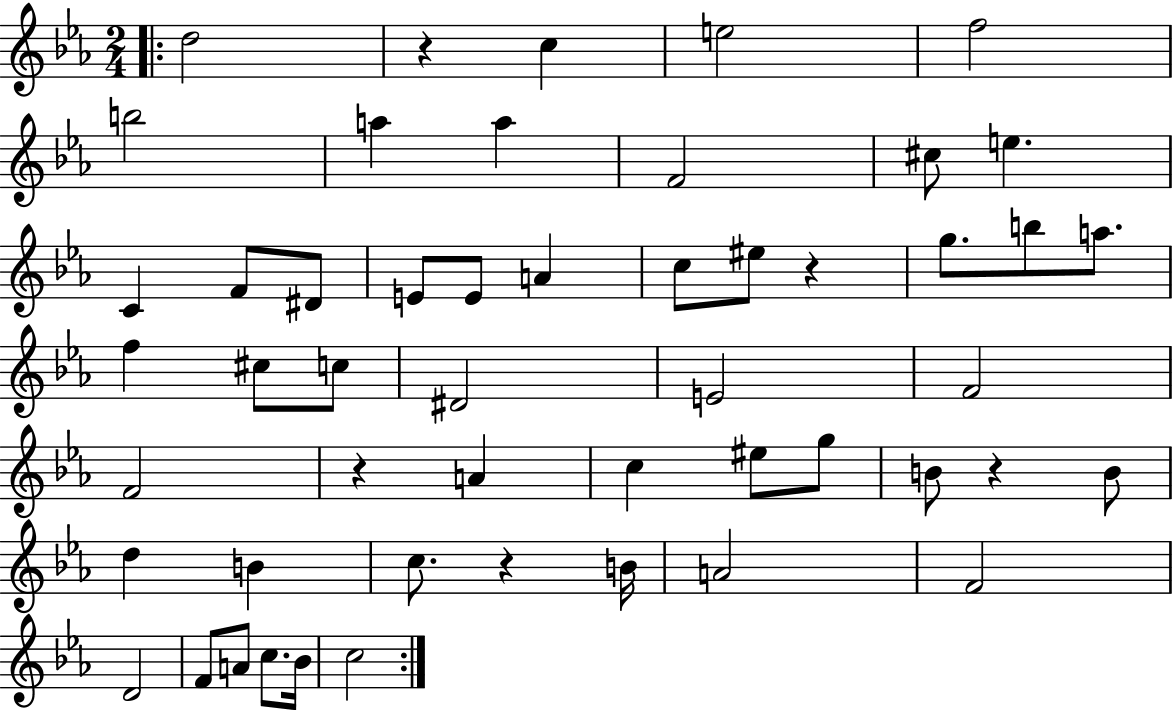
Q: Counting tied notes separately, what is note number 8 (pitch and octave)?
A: F4